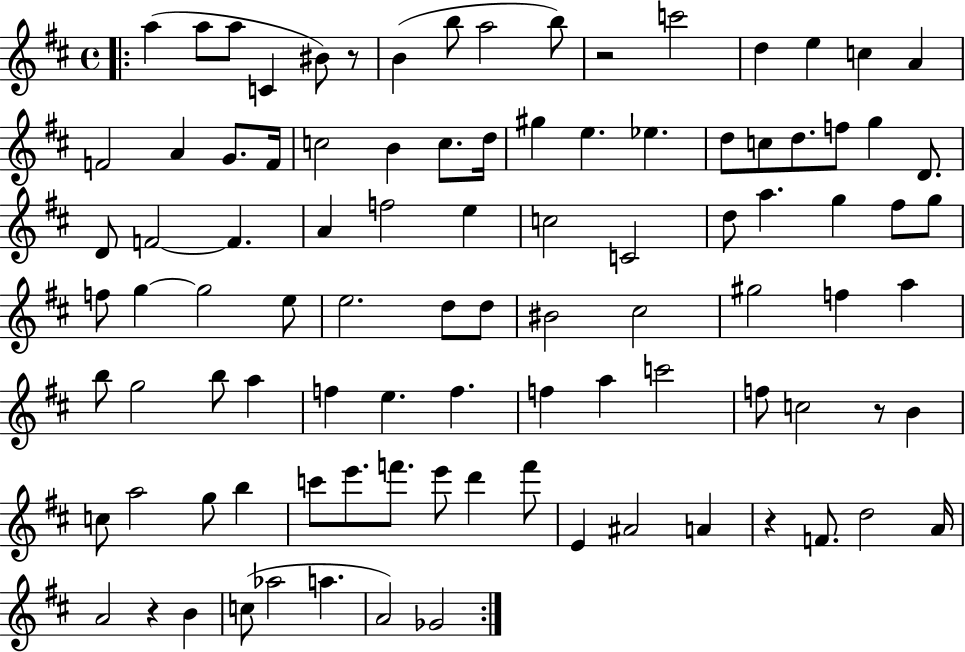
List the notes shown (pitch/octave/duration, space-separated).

A5/q A5/e A5/e C4/q B#4/e R/e B4/q B5/e A5/h B5/e R/h C6/h D5/q E5/q C5/q A4/q F4/h A4/q G4/e. F4/s C5/h B4/q C5/e. D5/s G#5/q E5/q. Eb5/q. D5/e C5/e D5/e. F5/e G5/q D4/e. D4/e F4/h F4/q. A4/q F5/h E5/q C5/h C4/h D5/e A5/q. G5/q F#5/e G5/e F5/e G5/q G5/h E5/e E5/h. D5/e D5/e B#4/h C#5/h G#5/h F5/q A5/q B5/e G5/h B5/e A5/q F5/q E5/q. F5/q. F5/q A5/q C6/h F5/e C5/h R/e B4/q C5/e A5/h G5/e B5/q C6/e E6/e. F6/e. E6/e D6/q F6/e E4/q A#4/h A4/q R/q F4/e. D5/h A4/s A4/h R/q B4/q C5/e Ab5/h A5/q. A4/h Gb4/h